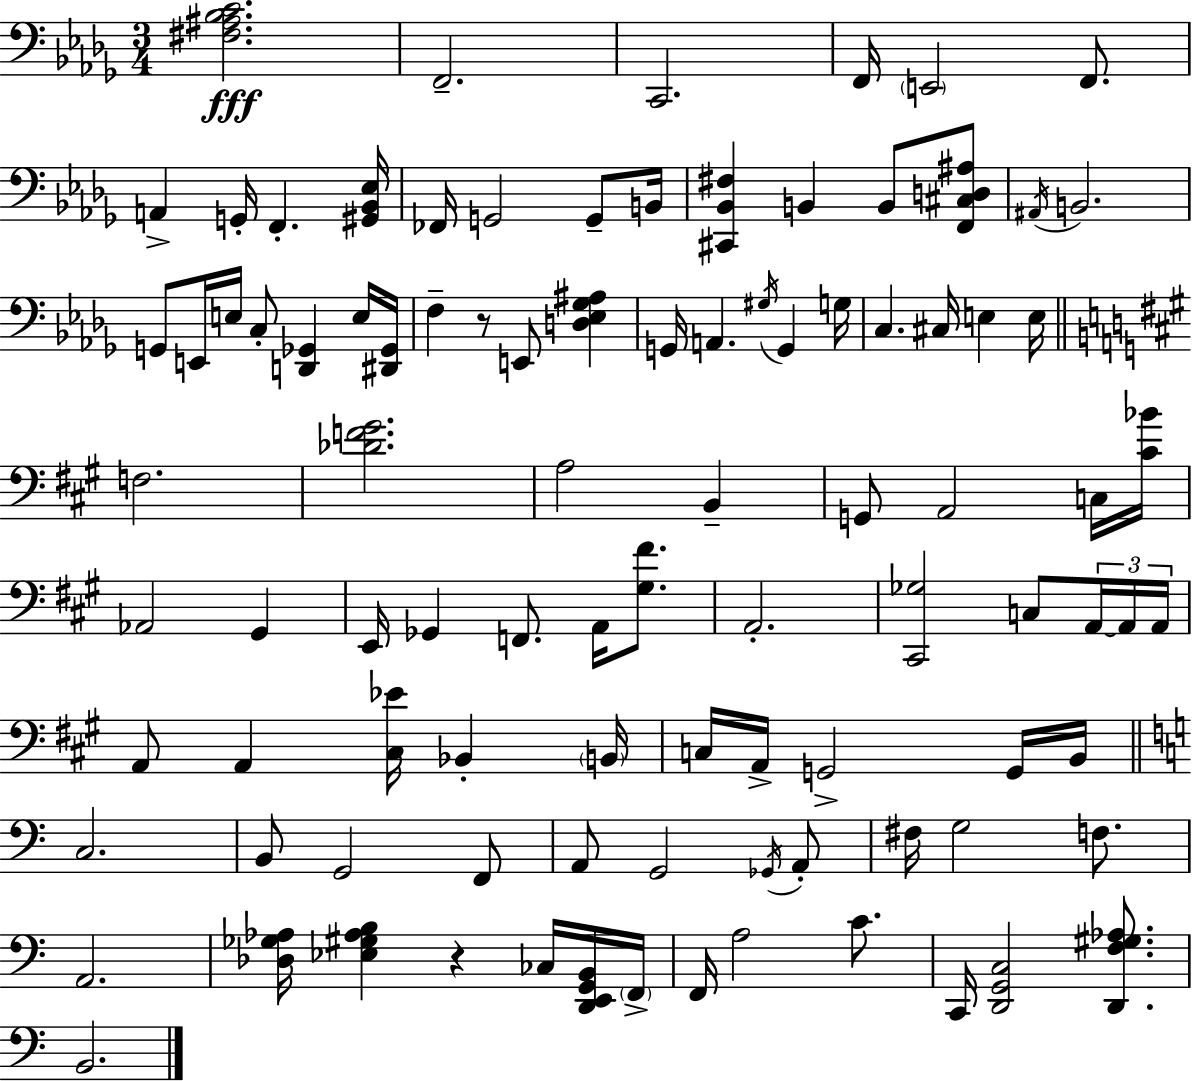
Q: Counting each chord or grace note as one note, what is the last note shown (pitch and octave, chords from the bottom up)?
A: B2